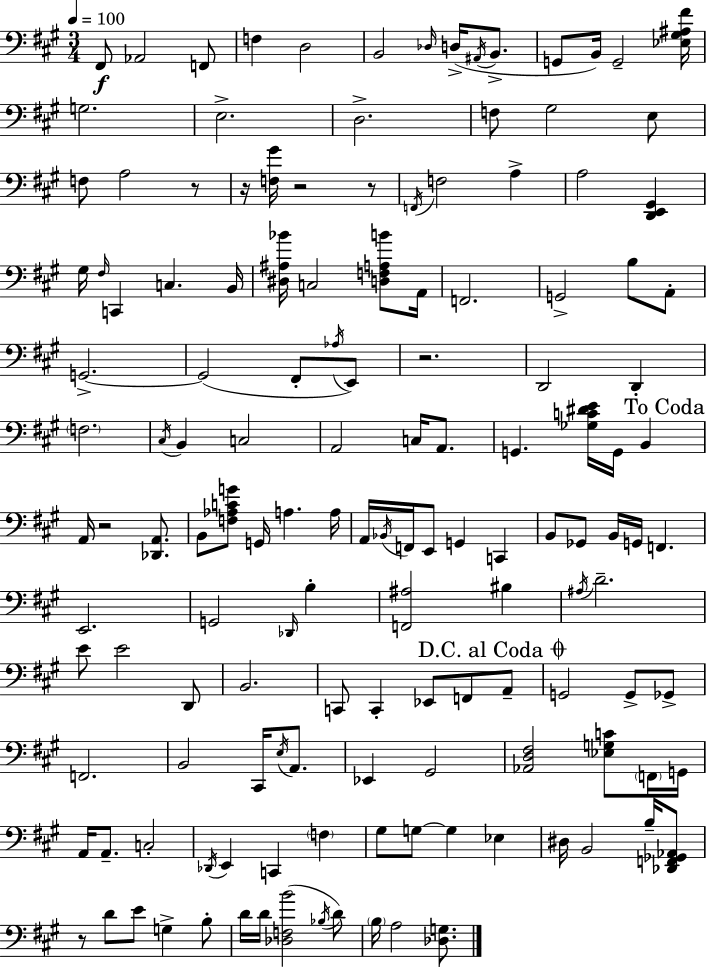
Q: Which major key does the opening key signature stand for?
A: A major